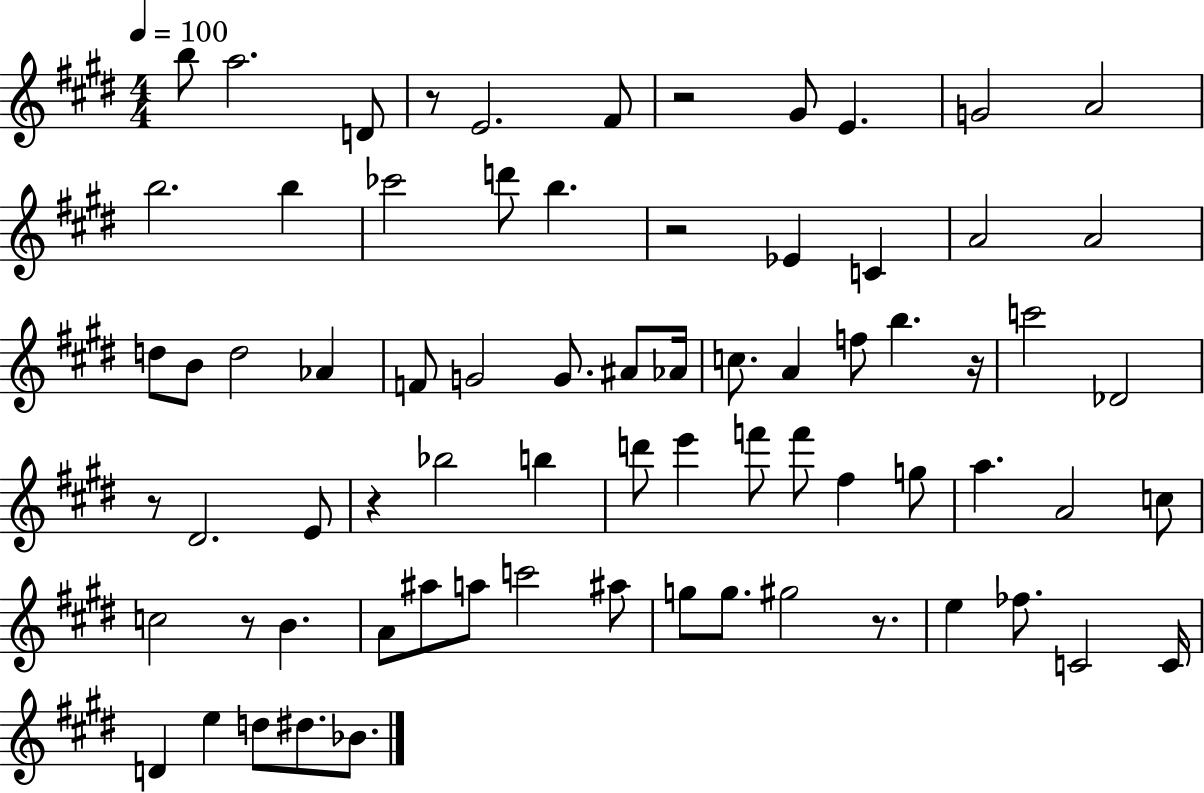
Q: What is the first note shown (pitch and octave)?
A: B5